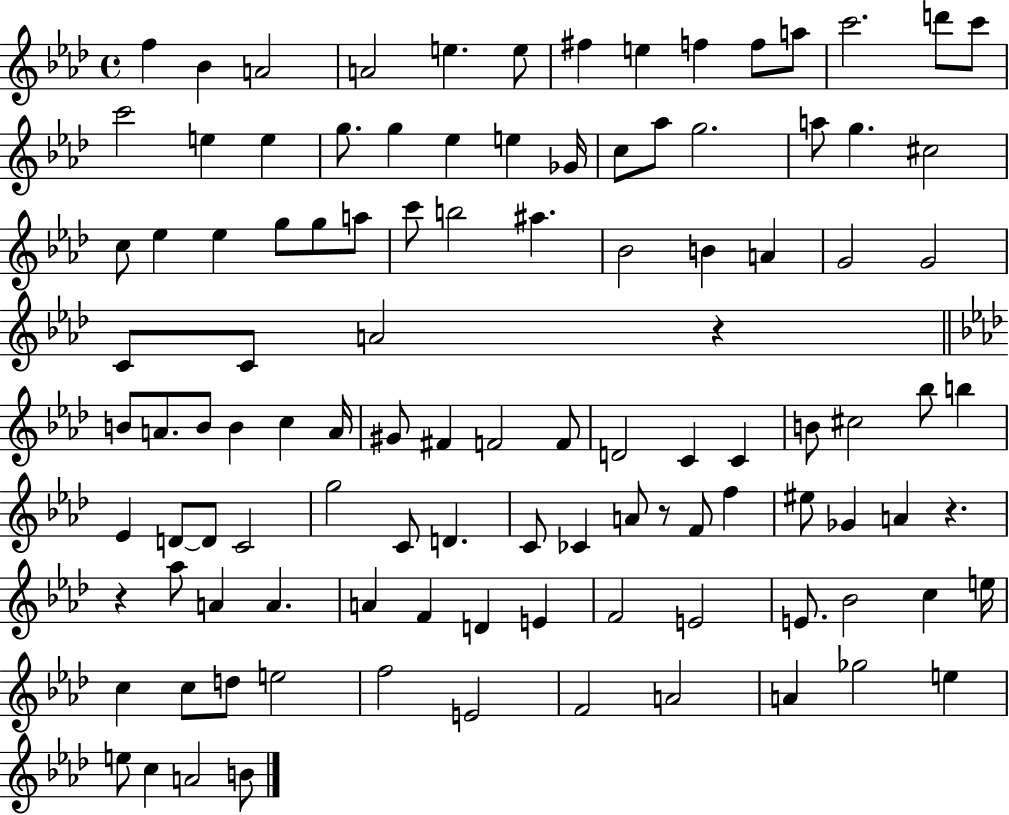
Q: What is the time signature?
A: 4/4